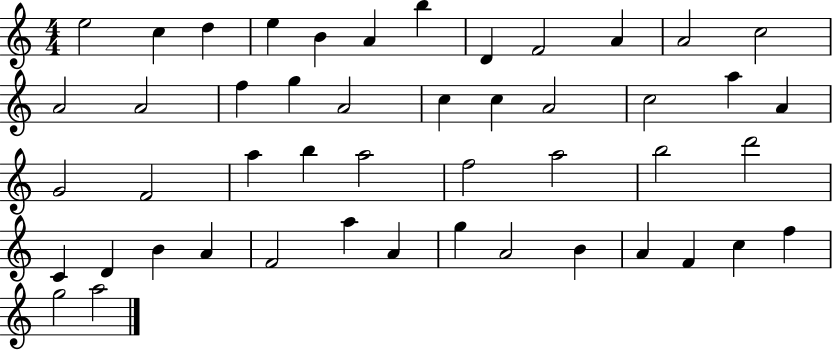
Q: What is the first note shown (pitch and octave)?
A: E5